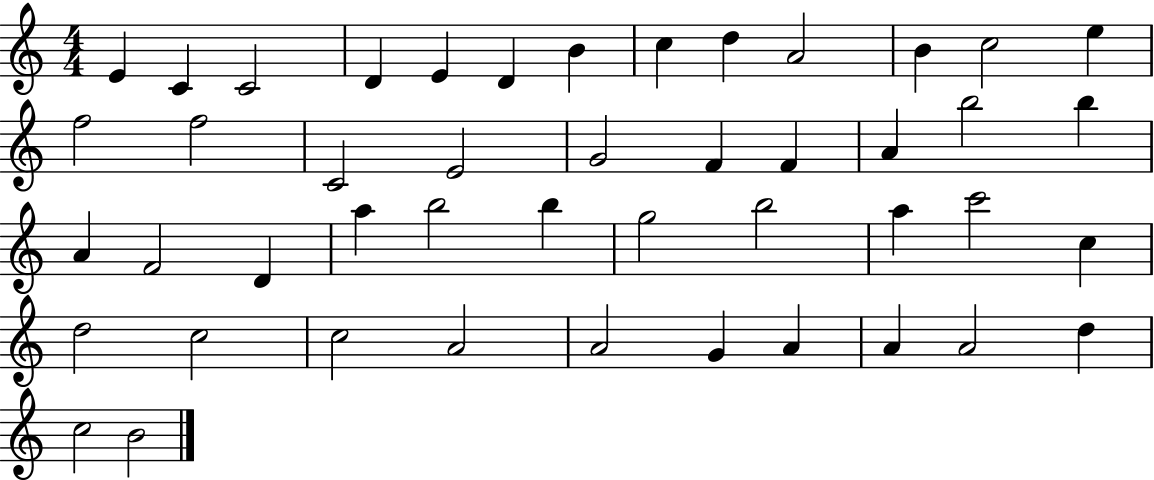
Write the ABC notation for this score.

X:1
T:
M:4/4
L:1/8
K:C
E2 C2 C4 | D2 E2 D2 B2 | c2 d2 A4 | B2 c4 e2 |
f4 f4 | C4 E4 | G4 F2 F2 | A2 b4 b2 |
A2 F4 D2 | a2 b4 b2 | g4 b4 | a2 c'4 c2 |
d4 c4 | c4 A4 | A4 G2 A2 | A2 A4 d2 |
c4 B4 |]